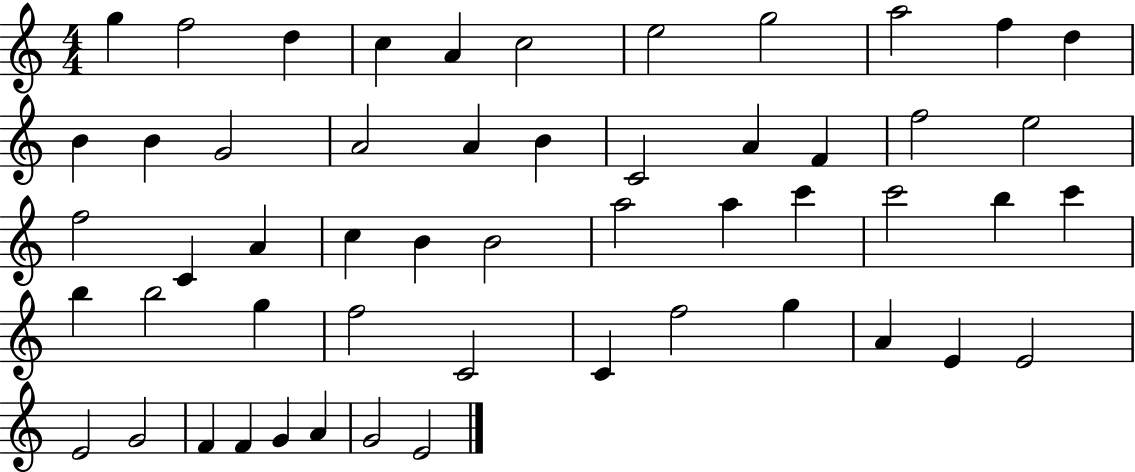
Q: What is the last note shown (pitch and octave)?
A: E4